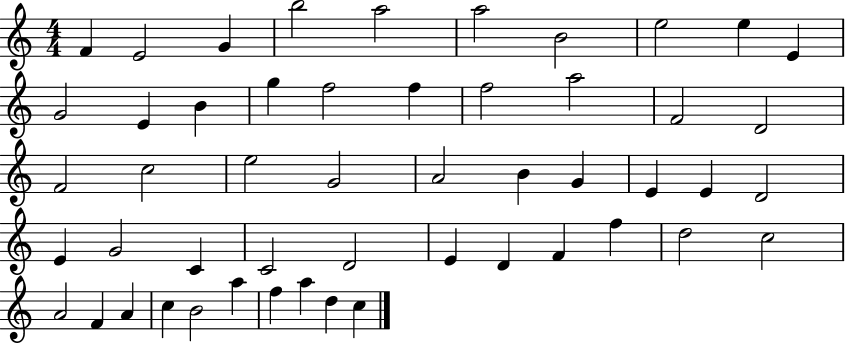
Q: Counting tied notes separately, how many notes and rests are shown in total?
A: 51